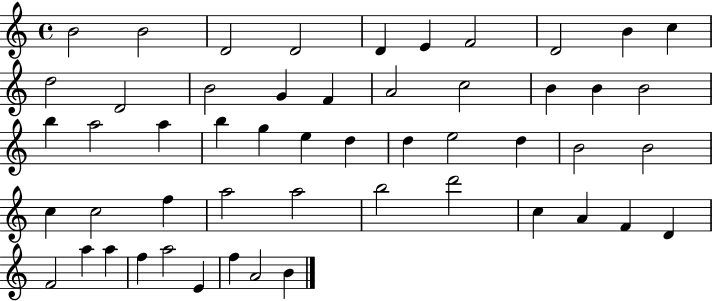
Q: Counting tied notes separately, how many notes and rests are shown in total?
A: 52